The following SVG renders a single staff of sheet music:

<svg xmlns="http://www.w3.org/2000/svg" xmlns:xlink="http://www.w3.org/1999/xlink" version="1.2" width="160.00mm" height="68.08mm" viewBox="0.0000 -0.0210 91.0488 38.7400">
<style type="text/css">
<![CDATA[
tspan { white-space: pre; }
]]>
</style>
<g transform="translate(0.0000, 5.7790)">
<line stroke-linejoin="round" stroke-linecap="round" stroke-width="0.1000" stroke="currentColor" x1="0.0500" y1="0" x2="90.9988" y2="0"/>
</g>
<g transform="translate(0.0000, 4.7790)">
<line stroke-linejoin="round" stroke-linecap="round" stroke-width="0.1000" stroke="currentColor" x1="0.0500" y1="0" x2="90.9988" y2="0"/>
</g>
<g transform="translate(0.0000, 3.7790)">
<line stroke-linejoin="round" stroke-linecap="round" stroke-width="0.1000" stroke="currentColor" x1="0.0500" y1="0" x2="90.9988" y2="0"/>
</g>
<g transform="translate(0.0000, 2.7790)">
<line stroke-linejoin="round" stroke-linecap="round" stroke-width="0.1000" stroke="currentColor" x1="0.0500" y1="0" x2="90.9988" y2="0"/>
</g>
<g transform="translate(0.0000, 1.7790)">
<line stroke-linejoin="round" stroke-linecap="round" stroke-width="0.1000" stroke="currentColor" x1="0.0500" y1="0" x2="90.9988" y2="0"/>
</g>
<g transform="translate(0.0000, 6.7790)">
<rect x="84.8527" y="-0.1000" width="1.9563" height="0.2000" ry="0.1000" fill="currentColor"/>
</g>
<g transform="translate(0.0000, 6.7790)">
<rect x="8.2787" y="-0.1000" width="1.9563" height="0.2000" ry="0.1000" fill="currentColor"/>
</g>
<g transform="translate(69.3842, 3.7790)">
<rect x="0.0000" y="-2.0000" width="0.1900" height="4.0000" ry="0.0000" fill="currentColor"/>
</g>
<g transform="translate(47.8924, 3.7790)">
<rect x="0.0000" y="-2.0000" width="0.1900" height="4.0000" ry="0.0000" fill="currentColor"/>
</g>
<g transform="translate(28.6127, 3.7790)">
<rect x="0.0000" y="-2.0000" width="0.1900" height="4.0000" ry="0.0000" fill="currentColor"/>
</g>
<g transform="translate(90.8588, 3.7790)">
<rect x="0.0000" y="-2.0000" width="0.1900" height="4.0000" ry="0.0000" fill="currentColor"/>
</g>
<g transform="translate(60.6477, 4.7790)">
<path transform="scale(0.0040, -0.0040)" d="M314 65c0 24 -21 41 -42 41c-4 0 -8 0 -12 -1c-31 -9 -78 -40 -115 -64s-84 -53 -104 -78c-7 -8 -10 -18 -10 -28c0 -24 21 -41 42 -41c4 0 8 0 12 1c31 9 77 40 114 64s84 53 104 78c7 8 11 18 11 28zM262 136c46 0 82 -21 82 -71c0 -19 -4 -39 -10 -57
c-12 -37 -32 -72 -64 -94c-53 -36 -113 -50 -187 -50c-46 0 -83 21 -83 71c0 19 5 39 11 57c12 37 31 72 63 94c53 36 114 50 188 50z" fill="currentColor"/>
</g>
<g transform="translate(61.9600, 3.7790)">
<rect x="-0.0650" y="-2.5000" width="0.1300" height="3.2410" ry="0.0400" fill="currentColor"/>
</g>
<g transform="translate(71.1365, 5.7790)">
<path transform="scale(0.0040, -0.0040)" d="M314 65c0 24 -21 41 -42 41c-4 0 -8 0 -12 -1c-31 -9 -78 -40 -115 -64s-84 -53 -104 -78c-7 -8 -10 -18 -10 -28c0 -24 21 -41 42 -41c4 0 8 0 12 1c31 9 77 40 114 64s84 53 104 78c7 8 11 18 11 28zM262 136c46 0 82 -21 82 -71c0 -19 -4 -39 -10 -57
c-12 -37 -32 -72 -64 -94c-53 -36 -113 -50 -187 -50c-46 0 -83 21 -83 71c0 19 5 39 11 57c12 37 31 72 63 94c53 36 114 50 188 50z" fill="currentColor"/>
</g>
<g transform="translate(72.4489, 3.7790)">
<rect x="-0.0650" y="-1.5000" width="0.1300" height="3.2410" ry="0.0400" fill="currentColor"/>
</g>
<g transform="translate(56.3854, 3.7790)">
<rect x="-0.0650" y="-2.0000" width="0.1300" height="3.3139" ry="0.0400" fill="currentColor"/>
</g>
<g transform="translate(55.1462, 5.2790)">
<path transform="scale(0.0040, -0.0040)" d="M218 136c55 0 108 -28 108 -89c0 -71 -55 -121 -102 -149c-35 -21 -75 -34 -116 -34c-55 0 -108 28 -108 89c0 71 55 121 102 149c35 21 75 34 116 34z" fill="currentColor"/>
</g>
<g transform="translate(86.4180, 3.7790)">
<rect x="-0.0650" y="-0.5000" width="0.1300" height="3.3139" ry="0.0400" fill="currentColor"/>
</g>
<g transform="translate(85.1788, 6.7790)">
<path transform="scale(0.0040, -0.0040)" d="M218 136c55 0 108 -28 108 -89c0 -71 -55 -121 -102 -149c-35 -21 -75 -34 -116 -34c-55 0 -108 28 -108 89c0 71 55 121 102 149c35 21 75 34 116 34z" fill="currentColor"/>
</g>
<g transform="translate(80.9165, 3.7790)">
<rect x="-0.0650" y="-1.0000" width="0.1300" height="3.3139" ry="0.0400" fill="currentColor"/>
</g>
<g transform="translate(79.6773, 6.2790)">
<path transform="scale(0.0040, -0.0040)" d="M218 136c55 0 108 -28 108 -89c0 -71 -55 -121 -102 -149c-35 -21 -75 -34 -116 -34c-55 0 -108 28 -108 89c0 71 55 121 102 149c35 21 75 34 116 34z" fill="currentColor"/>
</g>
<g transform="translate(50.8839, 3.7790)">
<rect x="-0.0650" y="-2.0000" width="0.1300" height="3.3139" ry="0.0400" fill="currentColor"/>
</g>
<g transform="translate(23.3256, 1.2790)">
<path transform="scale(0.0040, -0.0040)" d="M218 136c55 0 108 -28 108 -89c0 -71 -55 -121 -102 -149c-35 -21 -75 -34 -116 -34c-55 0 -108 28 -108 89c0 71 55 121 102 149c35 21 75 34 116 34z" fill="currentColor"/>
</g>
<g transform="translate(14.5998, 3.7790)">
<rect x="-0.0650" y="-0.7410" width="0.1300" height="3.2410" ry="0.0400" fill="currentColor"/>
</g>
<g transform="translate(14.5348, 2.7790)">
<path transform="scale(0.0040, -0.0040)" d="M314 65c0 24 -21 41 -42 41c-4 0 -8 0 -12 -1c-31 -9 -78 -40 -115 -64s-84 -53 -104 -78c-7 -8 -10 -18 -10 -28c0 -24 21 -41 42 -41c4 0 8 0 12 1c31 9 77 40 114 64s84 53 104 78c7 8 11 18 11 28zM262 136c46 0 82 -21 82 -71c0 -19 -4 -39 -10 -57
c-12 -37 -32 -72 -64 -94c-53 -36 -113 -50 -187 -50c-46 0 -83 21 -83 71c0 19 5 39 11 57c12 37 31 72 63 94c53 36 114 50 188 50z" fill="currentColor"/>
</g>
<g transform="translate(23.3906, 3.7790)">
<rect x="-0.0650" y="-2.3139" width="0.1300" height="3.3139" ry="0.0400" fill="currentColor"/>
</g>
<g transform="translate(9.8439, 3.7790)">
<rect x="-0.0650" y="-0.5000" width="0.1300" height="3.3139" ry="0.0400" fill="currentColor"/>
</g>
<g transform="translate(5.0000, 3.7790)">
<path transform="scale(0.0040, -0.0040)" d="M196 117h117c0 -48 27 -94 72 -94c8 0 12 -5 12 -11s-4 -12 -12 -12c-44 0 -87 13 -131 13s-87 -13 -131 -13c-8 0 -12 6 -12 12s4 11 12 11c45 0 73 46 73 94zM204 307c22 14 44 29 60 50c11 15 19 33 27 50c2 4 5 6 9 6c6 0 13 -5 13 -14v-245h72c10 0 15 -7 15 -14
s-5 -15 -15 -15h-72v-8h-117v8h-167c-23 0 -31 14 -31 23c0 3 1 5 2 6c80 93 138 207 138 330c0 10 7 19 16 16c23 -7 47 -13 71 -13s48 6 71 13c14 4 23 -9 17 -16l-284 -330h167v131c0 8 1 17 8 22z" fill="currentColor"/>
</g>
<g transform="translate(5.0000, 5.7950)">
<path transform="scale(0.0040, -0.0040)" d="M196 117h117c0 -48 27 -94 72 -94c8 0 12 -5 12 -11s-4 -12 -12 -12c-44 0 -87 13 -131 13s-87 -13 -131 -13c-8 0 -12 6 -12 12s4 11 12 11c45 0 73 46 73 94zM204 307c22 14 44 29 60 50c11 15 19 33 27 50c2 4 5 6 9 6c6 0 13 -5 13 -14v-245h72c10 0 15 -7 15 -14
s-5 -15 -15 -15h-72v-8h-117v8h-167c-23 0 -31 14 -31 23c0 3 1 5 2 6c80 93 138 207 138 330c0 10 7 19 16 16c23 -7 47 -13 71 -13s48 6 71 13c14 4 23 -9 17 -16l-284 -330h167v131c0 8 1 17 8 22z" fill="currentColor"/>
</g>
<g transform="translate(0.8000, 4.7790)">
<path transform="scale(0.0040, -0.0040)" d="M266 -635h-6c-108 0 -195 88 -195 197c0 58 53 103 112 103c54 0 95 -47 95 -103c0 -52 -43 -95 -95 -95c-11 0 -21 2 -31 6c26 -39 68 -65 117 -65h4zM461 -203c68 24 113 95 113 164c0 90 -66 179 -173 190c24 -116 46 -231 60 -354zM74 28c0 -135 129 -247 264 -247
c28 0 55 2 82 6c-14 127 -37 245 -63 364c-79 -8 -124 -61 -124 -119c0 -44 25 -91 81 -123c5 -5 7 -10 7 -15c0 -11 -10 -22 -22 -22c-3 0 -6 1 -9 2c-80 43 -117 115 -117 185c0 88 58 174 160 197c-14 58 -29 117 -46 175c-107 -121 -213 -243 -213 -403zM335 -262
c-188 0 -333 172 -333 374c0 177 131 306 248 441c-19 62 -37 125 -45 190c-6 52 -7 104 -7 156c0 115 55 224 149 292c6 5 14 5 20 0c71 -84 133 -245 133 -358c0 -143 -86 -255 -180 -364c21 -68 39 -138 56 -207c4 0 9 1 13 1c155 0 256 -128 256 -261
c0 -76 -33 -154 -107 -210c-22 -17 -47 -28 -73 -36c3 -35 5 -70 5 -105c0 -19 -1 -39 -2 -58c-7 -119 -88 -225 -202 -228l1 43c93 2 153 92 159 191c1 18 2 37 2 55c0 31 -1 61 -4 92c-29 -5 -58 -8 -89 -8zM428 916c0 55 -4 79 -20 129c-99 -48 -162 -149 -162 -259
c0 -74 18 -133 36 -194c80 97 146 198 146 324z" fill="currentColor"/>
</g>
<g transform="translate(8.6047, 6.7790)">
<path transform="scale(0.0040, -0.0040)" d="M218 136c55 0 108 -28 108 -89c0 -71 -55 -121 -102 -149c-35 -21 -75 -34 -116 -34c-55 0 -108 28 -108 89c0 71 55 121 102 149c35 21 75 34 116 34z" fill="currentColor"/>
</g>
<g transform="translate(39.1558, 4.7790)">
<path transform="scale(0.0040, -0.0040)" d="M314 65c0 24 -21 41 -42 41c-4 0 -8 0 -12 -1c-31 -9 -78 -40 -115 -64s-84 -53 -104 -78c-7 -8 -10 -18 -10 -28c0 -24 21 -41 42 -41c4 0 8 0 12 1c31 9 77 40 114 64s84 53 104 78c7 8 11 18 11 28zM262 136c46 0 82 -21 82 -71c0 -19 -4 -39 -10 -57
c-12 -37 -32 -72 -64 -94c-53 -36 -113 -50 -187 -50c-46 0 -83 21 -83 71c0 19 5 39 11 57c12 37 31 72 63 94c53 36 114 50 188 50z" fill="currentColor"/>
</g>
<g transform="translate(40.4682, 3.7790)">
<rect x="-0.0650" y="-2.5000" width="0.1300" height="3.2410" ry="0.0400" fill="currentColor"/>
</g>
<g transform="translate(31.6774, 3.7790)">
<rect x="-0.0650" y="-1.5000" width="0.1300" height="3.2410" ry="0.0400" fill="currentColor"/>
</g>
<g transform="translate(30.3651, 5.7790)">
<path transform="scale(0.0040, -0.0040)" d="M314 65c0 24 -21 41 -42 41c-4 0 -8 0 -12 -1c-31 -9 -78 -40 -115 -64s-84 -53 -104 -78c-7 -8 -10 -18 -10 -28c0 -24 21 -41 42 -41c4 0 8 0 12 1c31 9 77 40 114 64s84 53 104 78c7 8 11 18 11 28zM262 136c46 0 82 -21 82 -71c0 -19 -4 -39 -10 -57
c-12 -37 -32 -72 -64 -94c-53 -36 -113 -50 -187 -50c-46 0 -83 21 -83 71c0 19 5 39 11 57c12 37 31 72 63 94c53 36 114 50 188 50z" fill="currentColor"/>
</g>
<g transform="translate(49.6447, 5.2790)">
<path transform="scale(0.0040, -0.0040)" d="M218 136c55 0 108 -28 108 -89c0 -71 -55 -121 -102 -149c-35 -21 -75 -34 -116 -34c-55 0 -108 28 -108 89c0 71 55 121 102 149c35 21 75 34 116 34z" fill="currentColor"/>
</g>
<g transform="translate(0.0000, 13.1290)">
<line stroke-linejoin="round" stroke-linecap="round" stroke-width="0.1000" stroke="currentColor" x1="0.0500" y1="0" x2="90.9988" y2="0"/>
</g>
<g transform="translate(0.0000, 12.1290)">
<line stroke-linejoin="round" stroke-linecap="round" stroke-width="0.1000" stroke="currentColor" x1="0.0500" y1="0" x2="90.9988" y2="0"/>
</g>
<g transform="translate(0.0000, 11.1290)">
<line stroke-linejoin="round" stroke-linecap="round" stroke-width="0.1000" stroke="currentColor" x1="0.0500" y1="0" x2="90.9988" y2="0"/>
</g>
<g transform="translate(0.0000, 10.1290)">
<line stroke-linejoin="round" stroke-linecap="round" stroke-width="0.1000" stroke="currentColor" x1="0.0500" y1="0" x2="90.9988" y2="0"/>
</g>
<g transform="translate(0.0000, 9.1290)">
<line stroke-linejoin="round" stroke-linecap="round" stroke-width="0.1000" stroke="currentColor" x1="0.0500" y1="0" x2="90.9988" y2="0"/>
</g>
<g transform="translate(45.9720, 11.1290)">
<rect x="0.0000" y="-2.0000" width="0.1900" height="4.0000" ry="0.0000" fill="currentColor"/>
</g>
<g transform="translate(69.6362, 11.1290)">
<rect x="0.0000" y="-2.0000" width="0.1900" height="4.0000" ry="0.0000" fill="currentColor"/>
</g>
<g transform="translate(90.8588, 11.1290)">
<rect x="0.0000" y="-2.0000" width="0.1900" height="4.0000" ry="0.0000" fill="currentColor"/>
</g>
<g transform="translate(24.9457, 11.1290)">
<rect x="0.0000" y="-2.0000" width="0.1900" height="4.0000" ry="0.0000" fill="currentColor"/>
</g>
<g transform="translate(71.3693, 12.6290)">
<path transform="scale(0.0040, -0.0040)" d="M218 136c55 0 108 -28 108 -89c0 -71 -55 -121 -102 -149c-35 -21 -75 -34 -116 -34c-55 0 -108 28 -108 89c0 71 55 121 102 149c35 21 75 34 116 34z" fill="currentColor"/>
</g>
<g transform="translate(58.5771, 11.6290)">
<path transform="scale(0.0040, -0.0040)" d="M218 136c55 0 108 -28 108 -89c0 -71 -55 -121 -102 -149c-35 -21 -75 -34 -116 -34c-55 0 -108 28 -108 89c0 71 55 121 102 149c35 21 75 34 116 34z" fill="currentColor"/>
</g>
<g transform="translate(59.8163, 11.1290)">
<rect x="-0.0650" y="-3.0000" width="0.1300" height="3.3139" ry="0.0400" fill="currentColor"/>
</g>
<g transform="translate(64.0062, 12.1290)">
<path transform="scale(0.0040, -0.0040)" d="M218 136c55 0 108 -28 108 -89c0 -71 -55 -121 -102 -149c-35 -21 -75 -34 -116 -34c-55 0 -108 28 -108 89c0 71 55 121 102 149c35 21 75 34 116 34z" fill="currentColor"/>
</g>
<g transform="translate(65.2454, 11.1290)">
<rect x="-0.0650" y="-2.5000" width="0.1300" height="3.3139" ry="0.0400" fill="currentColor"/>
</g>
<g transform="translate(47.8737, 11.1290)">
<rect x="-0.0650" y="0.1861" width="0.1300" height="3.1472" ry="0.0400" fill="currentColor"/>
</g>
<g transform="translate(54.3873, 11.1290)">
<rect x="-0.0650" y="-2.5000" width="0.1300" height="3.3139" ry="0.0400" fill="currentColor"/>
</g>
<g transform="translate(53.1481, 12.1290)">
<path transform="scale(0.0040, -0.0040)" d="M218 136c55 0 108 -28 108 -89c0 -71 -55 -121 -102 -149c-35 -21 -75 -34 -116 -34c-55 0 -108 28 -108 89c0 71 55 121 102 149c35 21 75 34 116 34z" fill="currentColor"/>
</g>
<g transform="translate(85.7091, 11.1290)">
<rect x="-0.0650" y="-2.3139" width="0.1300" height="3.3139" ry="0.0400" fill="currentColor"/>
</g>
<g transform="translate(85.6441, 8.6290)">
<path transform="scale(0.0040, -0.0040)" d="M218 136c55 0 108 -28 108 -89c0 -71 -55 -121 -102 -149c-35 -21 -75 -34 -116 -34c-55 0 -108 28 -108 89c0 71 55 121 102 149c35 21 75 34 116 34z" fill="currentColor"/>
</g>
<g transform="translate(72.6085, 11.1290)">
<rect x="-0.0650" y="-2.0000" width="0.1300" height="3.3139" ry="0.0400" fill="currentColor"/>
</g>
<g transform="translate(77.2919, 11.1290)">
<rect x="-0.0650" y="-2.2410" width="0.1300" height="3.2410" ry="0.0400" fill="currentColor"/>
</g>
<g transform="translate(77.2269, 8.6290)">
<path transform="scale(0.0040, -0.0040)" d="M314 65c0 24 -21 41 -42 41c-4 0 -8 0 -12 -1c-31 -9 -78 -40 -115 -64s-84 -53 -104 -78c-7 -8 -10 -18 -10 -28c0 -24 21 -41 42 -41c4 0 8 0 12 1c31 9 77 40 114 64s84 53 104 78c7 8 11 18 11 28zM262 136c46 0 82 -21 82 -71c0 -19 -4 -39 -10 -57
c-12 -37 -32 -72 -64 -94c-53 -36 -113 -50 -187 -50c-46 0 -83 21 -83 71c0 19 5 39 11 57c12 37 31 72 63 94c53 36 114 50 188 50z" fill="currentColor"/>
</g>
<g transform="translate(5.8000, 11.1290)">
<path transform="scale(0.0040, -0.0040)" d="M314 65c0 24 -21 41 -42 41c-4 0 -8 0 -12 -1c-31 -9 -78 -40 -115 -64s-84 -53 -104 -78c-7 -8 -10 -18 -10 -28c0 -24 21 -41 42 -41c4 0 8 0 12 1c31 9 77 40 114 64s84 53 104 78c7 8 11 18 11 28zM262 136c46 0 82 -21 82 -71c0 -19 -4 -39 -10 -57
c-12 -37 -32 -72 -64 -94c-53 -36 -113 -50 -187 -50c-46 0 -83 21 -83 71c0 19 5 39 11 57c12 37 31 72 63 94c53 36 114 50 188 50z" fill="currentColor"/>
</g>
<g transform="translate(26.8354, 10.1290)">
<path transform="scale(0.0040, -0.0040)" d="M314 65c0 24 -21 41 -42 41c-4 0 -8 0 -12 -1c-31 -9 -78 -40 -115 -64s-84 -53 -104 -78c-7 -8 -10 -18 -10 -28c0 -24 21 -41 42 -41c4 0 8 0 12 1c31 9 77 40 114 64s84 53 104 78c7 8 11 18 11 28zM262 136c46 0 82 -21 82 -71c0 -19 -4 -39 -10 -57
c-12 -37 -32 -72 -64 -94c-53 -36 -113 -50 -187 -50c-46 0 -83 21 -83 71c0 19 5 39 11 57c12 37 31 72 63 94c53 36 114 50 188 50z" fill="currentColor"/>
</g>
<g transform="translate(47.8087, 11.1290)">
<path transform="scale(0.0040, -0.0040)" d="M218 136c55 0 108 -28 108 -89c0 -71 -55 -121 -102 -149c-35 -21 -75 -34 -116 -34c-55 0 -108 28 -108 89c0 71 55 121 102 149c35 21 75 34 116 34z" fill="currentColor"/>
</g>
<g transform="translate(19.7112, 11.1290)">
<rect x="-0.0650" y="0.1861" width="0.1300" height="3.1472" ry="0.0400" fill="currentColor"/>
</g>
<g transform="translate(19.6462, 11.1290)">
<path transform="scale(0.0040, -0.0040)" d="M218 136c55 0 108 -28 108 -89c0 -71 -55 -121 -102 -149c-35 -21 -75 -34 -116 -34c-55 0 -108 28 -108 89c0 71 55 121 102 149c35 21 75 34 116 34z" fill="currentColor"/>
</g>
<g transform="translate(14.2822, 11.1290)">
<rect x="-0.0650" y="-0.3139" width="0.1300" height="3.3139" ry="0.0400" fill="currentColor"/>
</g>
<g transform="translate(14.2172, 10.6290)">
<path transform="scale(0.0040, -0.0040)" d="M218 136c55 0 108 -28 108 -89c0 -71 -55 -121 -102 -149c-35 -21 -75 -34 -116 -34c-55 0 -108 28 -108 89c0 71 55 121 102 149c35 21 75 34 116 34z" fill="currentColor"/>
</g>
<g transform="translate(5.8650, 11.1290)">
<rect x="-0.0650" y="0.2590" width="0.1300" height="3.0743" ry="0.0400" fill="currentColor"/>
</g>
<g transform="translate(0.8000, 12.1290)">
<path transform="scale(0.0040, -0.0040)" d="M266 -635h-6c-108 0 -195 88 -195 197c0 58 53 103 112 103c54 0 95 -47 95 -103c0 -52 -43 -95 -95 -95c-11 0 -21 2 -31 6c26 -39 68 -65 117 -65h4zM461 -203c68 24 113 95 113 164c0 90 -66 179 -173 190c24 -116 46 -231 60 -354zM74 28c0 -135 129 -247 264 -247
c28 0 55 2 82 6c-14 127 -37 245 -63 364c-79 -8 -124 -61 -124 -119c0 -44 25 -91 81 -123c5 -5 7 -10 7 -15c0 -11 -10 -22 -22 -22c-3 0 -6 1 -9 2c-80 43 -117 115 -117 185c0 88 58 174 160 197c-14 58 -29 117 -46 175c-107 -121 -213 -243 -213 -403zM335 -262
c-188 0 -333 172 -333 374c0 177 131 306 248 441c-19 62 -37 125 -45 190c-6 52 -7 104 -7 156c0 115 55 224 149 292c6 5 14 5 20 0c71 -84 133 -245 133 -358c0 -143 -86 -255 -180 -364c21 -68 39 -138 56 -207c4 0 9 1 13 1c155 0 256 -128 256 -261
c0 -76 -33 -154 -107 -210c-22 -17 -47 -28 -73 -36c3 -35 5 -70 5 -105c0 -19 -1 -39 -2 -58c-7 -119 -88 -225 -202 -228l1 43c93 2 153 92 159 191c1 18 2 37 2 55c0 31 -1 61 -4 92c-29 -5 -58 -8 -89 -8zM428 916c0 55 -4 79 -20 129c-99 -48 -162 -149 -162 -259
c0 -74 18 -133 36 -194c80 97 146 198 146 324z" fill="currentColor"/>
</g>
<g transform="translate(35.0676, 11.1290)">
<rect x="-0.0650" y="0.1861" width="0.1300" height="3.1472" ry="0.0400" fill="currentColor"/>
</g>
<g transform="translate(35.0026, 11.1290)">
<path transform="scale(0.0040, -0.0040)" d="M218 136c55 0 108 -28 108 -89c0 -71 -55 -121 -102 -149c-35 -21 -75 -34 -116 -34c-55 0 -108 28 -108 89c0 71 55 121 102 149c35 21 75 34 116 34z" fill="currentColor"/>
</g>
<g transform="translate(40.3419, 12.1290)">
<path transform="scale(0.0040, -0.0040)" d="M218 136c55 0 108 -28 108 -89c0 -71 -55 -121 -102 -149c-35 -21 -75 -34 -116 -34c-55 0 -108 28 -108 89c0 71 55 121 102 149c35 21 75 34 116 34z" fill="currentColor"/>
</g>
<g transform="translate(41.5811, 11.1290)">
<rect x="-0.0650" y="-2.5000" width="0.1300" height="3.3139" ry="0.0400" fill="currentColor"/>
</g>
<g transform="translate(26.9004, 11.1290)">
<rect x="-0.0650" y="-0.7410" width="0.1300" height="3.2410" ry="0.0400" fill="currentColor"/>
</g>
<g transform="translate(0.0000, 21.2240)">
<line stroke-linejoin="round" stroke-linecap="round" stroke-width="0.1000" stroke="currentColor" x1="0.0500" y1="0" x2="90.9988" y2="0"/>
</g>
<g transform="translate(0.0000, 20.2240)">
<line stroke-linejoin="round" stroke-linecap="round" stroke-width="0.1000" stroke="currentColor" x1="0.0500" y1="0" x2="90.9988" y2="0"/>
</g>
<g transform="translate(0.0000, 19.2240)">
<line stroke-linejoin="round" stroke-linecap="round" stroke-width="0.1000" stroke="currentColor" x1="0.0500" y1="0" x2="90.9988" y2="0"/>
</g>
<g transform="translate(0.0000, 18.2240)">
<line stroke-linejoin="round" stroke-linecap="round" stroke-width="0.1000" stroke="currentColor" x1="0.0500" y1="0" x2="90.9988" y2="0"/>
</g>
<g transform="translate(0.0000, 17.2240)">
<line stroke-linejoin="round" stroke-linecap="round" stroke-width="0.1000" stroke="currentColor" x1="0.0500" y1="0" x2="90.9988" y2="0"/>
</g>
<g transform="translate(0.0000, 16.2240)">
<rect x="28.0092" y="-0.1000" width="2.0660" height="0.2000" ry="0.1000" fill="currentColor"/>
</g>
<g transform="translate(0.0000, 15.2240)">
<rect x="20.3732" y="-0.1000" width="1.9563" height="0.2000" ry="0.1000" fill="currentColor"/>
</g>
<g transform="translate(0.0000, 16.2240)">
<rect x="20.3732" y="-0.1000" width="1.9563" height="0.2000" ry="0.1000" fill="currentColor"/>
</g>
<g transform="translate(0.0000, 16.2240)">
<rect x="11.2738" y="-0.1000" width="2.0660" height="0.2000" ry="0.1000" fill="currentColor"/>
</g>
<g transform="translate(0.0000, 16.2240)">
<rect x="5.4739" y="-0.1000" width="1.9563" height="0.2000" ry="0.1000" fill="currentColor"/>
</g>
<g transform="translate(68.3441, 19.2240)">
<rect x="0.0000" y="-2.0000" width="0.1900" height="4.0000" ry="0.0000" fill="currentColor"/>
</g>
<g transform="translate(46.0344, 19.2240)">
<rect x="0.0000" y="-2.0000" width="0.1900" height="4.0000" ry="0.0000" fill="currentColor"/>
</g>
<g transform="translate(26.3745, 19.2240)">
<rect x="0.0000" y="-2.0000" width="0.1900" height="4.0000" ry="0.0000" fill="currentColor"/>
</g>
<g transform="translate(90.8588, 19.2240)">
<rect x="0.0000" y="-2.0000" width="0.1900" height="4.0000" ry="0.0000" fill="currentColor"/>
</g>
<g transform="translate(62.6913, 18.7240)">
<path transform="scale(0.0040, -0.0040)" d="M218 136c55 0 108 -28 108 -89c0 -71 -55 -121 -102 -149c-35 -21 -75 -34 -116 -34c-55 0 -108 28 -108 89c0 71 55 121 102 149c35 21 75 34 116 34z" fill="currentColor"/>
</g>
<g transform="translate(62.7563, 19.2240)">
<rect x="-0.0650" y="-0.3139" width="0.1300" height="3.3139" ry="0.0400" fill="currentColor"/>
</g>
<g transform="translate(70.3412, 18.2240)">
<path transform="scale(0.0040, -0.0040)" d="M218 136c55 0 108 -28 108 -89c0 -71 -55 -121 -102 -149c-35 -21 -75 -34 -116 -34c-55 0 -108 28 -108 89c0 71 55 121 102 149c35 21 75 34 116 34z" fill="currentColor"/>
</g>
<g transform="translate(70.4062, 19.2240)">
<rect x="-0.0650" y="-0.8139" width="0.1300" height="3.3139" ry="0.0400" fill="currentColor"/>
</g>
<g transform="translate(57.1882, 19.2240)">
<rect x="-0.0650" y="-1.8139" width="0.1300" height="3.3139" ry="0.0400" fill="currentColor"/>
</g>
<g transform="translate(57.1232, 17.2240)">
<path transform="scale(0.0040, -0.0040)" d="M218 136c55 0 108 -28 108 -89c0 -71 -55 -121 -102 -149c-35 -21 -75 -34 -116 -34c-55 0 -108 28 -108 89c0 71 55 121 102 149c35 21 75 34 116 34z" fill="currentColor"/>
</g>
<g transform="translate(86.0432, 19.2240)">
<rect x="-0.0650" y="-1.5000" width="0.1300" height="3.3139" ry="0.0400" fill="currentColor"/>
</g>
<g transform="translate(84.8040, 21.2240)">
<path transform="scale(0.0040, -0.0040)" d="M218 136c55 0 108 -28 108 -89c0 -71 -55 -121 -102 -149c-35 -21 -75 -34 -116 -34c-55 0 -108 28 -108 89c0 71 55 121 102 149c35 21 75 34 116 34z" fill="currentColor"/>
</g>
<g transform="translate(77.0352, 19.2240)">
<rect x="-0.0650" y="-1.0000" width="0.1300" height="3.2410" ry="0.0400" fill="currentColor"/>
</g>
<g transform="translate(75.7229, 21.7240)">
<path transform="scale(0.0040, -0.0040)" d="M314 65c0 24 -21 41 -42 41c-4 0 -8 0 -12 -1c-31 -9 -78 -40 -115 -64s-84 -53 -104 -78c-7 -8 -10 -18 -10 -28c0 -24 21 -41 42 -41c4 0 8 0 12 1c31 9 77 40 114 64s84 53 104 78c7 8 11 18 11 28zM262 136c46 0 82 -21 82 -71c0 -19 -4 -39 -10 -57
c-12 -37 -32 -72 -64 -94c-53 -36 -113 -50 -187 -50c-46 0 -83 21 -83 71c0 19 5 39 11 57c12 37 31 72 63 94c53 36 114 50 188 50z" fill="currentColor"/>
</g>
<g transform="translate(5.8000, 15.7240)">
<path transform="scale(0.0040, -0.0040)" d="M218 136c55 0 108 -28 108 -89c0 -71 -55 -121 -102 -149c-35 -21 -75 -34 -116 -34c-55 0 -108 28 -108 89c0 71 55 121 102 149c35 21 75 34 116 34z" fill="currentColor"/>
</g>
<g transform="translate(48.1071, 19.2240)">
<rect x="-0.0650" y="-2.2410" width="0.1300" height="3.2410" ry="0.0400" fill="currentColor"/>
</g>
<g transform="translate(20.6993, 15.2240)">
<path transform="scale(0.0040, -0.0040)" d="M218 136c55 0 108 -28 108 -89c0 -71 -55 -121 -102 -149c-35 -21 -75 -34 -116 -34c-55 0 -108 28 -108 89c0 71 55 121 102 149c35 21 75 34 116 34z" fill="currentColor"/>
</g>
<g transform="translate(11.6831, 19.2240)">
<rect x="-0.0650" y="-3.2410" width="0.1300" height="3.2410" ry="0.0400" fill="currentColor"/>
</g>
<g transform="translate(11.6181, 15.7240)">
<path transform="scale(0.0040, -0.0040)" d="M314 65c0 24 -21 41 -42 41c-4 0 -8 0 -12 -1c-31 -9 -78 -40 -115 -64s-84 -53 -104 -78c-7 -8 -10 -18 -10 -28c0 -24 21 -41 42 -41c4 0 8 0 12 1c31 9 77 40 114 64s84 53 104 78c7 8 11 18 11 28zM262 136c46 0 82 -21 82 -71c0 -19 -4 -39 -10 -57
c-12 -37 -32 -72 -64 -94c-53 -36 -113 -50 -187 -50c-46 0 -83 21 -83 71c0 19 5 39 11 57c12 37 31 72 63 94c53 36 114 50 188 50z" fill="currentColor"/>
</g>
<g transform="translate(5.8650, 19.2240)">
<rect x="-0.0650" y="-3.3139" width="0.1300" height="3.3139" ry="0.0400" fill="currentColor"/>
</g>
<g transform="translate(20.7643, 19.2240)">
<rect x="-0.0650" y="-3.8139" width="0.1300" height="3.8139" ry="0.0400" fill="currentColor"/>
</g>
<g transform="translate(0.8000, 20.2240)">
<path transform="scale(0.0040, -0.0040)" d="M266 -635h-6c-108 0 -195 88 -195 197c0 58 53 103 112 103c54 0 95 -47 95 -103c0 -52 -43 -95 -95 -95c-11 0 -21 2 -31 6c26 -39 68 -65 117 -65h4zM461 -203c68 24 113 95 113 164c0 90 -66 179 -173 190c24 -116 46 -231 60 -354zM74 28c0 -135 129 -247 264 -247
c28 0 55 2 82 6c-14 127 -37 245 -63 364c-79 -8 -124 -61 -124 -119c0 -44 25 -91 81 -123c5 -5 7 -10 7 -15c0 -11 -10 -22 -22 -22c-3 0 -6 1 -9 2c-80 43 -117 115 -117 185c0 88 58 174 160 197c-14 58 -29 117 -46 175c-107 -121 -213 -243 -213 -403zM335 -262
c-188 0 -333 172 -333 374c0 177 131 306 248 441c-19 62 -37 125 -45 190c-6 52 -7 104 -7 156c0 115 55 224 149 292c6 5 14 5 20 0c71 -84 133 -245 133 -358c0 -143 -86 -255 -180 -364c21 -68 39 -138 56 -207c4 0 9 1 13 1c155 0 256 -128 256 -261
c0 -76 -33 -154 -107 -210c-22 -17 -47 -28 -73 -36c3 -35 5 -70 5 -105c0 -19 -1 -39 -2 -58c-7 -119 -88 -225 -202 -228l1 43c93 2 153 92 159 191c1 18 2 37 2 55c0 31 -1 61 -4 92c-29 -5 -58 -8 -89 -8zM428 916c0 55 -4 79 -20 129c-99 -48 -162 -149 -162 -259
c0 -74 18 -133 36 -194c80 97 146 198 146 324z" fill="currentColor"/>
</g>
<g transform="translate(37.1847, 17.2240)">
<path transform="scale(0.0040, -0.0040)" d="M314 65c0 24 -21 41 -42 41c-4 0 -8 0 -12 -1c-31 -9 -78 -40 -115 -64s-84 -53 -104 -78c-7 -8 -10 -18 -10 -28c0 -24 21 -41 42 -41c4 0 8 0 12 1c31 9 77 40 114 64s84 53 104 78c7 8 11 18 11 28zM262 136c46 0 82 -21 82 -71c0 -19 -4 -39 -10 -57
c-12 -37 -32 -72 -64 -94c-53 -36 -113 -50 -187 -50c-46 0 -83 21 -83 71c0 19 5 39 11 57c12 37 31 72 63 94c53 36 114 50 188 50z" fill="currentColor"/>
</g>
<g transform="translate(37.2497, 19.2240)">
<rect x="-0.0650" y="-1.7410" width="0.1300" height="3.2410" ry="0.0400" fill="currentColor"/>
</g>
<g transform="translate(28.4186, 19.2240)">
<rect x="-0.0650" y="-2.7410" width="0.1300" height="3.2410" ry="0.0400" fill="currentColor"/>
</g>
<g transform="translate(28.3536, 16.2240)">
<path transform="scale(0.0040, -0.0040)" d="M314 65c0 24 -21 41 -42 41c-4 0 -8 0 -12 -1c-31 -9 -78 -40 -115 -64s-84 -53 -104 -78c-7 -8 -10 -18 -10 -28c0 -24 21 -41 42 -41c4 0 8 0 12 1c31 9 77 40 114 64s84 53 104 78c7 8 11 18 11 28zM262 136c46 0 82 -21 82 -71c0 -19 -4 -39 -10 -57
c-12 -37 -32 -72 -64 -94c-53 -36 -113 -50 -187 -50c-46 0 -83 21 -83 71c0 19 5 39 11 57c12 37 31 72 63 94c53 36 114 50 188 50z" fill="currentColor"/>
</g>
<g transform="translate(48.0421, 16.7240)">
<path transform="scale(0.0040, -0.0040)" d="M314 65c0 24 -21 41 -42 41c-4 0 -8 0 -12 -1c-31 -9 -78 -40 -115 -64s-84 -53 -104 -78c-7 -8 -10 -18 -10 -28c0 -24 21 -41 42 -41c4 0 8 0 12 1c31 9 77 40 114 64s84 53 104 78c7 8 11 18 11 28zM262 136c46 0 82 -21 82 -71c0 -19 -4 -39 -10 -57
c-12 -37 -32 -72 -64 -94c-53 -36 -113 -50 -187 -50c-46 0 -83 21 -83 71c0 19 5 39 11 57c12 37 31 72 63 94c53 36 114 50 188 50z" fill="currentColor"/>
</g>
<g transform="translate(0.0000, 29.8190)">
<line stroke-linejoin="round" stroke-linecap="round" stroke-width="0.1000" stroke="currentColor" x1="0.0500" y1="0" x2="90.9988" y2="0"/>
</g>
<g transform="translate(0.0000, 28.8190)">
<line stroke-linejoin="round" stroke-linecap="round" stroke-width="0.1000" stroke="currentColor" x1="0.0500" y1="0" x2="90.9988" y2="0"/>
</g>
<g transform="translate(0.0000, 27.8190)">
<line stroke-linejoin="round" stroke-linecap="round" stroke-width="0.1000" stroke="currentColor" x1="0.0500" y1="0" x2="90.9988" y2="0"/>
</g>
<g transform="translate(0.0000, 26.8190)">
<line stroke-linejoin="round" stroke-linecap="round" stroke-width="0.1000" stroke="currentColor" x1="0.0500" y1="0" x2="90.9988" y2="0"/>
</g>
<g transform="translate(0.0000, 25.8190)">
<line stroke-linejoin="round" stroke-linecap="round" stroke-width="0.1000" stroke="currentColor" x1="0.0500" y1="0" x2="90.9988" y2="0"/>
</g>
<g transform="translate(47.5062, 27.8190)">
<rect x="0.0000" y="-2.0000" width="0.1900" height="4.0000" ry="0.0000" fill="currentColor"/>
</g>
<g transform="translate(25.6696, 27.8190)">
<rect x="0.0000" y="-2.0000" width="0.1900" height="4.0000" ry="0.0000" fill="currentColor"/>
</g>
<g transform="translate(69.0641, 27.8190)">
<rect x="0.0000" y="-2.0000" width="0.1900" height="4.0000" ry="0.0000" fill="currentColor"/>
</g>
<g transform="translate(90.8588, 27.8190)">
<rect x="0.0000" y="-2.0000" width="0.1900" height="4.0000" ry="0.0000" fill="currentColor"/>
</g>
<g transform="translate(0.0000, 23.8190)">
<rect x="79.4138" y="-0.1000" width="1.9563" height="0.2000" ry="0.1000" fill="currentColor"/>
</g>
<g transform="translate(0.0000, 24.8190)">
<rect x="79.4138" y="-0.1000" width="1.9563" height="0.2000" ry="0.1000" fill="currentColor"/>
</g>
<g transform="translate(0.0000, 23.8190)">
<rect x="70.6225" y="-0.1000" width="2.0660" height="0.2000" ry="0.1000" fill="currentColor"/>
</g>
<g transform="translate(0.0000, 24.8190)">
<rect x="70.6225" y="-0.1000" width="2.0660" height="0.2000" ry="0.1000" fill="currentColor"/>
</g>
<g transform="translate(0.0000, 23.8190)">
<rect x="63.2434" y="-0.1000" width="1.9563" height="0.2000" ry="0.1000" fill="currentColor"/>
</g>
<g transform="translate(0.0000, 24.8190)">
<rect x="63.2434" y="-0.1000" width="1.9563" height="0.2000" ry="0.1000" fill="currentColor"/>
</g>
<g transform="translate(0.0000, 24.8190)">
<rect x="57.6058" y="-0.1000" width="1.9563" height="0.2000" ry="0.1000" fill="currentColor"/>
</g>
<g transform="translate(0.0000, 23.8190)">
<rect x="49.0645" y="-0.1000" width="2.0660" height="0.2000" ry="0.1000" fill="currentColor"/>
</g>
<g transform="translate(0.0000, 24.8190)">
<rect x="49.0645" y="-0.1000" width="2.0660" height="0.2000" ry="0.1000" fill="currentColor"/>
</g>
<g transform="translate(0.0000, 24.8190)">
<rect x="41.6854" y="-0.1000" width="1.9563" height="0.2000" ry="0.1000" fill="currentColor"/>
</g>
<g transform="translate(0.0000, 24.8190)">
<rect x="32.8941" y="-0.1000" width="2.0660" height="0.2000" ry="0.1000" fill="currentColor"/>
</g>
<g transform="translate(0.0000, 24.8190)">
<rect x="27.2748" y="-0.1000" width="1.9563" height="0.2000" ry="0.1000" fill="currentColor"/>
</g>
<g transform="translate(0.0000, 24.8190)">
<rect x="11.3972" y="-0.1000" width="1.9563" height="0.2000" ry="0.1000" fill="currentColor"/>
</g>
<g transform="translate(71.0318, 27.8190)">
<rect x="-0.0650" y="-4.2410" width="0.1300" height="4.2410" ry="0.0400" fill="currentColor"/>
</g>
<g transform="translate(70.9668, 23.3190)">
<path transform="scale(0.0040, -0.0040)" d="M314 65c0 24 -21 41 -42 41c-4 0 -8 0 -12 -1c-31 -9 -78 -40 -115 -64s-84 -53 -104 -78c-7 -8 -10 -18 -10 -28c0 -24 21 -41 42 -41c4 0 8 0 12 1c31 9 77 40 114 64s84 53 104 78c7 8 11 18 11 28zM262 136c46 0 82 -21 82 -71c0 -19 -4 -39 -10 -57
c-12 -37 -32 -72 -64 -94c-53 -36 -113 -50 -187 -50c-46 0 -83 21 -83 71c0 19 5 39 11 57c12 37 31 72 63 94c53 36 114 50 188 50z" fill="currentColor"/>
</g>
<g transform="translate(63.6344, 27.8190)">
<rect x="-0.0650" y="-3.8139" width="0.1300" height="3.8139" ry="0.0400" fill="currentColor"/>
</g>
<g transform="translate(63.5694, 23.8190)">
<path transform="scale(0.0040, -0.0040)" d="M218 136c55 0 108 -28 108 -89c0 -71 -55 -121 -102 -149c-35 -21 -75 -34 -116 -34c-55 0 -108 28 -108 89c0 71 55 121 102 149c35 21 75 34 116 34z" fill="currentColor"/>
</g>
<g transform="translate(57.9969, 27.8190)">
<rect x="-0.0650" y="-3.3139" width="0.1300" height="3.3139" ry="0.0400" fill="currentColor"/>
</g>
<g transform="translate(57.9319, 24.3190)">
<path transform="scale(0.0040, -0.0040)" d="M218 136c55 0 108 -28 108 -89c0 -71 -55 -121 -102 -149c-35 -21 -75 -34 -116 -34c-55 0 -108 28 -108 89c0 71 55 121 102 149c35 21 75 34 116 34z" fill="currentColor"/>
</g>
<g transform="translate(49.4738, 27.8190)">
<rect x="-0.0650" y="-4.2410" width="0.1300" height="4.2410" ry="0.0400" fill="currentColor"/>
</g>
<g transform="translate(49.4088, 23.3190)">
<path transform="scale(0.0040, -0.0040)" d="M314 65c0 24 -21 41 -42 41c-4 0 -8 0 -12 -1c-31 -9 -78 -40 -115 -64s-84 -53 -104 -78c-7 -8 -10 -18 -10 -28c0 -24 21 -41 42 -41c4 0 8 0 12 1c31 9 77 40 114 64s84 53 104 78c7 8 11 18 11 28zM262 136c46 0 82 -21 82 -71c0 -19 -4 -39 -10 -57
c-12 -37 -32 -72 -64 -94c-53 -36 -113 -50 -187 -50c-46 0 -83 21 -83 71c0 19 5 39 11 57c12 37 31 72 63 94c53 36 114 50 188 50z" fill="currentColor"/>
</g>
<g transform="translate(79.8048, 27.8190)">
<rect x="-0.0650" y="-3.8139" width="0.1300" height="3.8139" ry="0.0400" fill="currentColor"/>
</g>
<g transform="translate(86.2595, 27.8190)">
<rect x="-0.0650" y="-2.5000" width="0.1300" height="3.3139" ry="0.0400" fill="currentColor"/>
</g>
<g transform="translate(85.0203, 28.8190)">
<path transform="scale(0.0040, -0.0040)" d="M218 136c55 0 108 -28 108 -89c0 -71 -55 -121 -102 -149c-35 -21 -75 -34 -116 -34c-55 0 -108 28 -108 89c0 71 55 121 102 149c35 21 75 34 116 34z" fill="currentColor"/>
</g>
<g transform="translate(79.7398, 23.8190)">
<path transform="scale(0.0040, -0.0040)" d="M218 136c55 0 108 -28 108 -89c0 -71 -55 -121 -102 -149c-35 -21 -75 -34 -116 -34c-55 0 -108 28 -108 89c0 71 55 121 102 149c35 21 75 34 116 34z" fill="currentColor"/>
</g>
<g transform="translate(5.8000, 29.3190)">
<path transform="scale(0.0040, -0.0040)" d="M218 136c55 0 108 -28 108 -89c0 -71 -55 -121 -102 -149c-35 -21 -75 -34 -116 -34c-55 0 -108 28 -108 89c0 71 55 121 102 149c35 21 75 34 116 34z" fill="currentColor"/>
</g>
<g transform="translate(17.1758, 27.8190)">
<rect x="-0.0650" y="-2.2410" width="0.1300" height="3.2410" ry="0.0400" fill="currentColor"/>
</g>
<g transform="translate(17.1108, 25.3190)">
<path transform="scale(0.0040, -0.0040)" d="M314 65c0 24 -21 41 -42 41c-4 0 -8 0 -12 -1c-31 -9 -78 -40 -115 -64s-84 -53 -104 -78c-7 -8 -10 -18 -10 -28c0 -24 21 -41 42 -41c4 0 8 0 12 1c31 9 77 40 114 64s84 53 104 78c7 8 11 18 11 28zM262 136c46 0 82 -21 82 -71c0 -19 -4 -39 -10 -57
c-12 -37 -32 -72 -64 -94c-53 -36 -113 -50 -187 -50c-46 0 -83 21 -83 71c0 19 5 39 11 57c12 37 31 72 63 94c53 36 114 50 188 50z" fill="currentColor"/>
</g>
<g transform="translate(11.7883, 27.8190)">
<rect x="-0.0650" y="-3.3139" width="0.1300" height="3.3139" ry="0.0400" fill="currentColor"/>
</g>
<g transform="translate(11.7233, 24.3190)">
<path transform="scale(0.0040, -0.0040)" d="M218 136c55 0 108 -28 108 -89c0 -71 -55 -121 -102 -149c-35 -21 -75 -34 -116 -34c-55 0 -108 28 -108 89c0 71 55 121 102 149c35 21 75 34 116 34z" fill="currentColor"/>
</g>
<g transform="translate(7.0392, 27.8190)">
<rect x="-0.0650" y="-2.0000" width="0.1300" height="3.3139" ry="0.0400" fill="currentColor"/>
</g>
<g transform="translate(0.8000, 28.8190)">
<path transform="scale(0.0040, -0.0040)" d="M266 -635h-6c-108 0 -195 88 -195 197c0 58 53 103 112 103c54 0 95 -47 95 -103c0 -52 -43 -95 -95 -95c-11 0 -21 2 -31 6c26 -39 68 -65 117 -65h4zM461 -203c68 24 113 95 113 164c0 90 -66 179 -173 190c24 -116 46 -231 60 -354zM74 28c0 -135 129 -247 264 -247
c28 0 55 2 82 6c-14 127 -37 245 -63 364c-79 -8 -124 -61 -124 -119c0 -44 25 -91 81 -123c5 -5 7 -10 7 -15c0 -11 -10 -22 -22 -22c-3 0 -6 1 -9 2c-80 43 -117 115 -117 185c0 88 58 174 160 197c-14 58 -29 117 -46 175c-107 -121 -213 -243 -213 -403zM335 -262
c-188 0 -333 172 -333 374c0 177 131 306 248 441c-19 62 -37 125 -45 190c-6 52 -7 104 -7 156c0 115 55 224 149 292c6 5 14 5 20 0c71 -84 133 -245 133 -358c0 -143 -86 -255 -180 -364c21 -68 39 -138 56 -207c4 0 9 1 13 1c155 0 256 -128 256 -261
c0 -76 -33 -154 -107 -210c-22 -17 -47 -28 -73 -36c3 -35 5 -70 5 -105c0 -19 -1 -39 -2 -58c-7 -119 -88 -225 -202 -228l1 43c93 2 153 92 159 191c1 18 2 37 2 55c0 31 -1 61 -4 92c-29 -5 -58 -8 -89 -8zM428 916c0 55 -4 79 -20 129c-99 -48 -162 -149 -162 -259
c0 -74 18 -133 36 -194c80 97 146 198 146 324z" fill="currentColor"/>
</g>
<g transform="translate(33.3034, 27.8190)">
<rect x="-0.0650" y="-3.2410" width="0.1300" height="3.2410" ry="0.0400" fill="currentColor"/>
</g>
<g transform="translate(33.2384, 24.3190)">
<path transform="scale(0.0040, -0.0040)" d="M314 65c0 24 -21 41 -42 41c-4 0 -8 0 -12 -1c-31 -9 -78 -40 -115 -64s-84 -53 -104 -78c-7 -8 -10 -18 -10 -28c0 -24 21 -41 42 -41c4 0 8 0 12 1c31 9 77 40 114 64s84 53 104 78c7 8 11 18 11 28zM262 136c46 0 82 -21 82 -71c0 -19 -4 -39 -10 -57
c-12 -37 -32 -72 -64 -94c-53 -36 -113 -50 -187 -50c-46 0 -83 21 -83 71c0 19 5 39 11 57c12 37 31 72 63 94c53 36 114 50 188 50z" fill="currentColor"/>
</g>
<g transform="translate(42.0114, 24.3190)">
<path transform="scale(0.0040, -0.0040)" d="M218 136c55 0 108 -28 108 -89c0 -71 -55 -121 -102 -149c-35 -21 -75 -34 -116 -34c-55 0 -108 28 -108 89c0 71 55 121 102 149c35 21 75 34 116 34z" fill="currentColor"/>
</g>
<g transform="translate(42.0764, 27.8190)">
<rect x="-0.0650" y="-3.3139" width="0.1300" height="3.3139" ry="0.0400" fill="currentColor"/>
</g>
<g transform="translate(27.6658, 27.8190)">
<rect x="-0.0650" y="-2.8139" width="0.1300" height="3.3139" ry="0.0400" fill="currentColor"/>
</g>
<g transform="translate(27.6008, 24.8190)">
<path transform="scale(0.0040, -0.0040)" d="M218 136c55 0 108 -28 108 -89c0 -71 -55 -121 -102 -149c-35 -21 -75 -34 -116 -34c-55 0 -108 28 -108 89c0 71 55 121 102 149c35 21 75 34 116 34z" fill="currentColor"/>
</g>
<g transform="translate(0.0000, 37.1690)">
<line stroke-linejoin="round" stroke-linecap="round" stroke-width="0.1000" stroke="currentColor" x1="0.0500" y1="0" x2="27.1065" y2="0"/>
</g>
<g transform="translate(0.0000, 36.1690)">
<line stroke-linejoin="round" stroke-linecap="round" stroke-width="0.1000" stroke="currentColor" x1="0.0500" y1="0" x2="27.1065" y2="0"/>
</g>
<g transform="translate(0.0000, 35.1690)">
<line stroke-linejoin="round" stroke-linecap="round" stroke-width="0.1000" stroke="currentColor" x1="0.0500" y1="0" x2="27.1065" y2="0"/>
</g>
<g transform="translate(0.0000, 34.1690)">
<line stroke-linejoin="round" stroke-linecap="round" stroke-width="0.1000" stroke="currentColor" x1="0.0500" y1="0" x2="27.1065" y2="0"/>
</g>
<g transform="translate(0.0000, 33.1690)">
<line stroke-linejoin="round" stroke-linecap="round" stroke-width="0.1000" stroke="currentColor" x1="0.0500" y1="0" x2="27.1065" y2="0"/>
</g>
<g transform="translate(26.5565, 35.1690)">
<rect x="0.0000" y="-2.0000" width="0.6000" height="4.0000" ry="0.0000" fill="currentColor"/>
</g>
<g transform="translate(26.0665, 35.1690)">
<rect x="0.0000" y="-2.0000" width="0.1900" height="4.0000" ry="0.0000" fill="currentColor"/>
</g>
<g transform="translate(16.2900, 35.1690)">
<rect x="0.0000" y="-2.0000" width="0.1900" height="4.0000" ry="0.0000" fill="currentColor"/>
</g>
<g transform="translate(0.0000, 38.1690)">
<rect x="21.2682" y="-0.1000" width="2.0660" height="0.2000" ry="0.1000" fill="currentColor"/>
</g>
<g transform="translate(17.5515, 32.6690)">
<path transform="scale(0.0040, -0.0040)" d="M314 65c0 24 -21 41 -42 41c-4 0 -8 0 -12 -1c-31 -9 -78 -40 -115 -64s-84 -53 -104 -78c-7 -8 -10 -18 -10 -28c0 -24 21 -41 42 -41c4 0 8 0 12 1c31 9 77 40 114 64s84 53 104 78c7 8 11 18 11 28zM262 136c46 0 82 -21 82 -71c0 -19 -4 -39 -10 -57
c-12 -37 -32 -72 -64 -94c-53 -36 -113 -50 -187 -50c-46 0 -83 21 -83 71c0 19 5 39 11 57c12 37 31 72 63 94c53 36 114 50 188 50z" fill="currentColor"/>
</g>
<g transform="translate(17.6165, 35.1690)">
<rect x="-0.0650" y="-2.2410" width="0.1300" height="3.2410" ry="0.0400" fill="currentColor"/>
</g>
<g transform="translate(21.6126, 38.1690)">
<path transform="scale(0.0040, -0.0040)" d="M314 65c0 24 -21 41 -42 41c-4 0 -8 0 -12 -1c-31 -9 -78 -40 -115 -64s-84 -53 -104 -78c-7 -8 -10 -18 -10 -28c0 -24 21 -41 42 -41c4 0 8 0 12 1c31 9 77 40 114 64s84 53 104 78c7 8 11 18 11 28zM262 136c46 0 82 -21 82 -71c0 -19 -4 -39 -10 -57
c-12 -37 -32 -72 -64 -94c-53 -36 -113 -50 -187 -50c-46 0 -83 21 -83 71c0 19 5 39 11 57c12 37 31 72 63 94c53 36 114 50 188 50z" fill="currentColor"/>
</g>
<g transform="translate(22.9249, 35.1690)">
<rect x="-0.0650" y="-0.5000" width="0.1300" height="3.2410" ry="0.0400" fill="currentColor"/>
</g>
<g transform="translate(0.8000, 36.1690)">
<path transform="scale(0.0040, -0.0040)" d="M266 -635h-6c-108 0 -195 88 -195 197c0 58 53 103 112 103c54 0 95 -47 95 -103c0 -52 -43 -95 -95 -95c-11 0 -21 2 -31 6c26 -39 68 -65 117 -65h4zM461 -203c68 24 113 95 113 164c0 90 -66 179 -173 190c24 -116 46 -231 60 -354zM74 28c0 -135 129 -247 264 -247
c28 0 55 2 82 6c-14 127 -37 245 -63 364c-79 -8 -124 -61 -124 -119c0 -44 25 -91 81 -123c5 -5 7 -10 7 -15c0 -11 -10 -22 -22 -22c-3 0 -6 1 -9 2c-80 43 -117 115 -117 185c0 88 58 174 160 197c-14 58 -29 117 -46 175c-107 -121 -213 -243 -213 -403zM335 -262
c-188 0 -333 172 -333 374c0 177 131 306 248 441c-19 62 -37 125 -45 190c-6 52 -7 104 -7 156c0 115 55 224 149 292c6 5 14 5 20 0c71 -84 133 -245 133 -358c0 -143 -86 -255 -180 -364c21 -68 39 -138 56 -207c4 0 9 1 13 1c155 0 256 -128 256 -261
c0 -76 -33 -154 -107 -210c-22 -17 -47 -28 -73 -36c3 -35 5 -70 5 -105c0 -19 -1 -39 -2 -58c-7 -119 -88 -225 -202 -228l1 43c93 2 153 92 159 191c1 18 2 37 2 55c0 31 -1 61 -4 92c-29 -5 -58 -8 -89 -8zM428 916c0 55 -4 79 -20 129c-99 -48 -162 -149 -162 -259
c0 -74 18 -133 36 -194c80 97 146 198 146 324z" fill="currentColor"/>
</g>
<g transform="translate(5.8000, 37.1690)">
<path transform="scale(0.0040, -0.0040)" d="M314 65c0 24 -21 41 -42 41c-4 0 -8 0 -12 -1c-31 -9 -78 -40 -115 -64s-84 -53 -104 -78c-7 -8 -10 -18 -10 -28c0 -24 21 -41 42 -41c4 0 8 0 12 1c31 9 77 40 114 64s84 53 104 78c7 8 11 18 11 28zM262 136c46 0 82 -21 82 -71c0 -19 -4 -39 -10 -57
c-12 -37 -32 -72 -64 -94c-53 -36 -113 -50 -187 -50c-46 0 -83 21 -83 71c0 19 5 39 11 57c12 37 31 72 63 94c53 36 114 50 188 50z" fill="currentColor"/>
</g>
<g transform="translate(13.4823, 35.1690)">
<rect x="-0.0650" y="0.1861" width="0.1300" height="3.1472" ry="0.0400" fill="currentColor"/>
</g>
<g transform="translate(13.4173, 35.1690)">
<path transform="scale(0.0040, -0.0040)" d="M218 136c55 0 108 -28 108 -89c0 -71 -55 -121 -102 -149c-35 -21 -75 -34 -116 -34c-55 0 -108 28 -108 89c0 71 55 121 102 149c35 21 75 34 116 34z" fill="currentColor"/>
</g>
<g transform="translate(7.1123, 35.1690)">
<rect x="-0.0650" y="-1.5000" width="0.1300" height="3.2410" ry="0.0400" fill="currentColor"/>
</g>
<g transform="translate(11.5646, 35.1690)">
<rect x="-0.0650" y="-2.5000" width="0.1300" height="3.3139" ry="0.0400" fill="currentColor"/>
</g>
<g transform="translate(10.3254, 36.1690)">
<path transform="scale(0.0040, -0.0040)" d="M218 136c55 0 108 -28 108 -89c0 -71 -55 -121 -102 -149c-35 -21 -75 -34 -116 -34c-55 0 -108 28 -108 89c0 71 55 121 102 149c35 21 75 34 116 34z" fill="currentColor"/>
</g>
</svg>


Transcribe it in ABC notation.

X:1
T:
M:4/4
L:1/8
K:C
C2 d4 g2 | E4 G4 | F2 F2 G4 | E4 D2 C2 |
B4 c2 B2 | d4 B2 G2 | B2 G2 A2 G2 | F2 g4 g2 |
b2 b4 c'2 | a4 f4 | g4 f2 c2 | d2 D4 E2 |
F2 b2 g4 | a2 b4 b2 | d'4 b2 c'2 | d'4 c'2 G2 |
E4 G2 B2 | g4 C4 |]